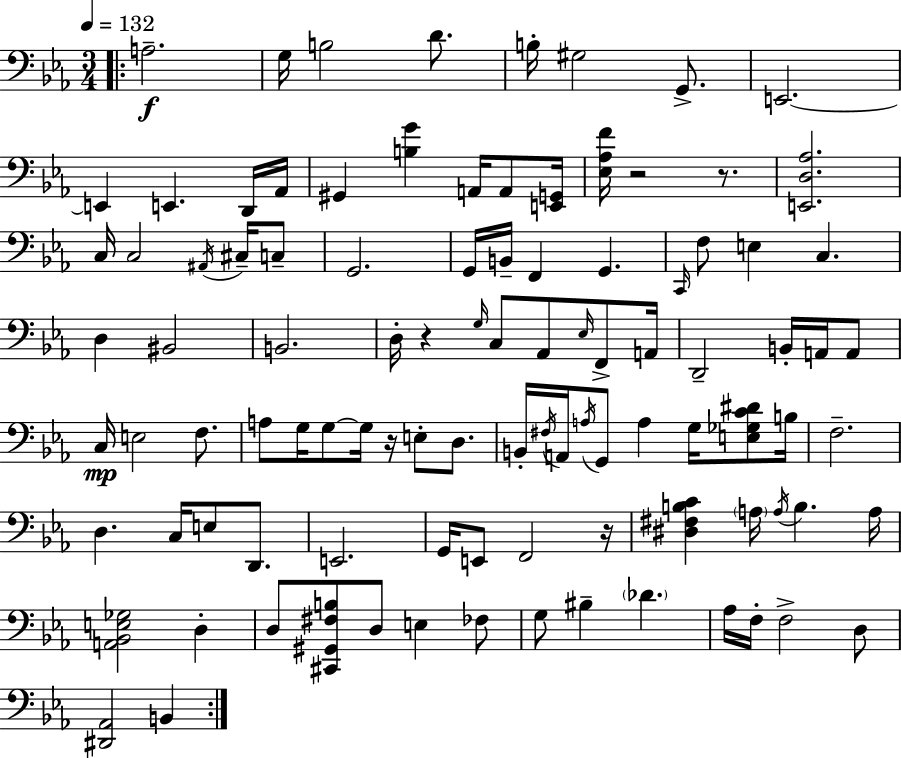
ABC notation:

X:1
T:
M:3/4
L:1/8
Q:1/4=132
K:Cm clef=bass
|: !f!!tenuto!=A,6 | G,/2 =B,4 D3/2 | .=B,/2 ^G,4 !accent!=G,,3/2 | =E,,6- |
=E,,2 =E,,3 D,,/2 A,,/2 | ^G,,2 [=B,=G]2 =A,,/2 =A,, [=E,,=G,,]/2 | [E,A,F]/2 z4 z3/2 | [=E,,D,A,]6 |
C,/2 C,4 {/^A,,/2} !tenuto!^C,/2 !tenuto!=C, | G,,6 | G,,/2 !tenuto!=B,,/2 F,,2 G,,3 | {C,,/2} F, =E,2 C,3 |
D,2 ^B,,4 | =B,,6 | .D,/2 z2 {G,/2} C, A,, {E,/2} !accent!F,, =A,,/2 | !tenuto!D,,4 .=B,,/2 =A,,/2 =A,, |
!mp!C,/2 =E,4 F,3/2 | =A, G,/2 G,- G,/2 z/2 .=E, D,3/2 | .=B,,/2 {/^F,/2} =A,,/2 {/=A,/2} G,, =A,2 G,/2 [=E,_G,C^D] =B,/2 | !tenuto!F,6 |
D,3 C,/2 =E, D,,3/2 | =E,,6 | G,,/2 =E,, F,,4 z/2 | [^D,^F,=B,C]2 =A,/2 {/=A,/2} =B,3 =A,/2 |
[=A,,B,,=E,_G,]4 .D,2 | D, [^C,,^G,,^F,=B,] D, =E,2 _F, | G, !tenuto!^B,2 _D3 | A,/2 .F,/2 !accent!F,4 D, |
[^D,,A,,]4 =B,,2 :|